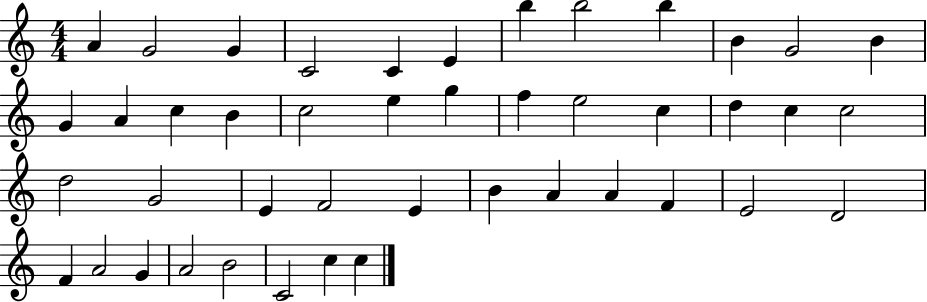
A4/q G4/h G4/q C4/h C4/q E4/q B5/q B5/h B5/q B4/q G4/h B4/q G4/q A4/q C5/q B4/q C5/h E5/q G5/q F5/q E5/h C5/q D5/q C5/q C5/h D5/h G4/h E4/q F4/h E4/q B4/q A4/q A4/q F4/q E4/h D4/h F4/q A4/h G4/q A4/h B4/h C4/h C5/q C5/q